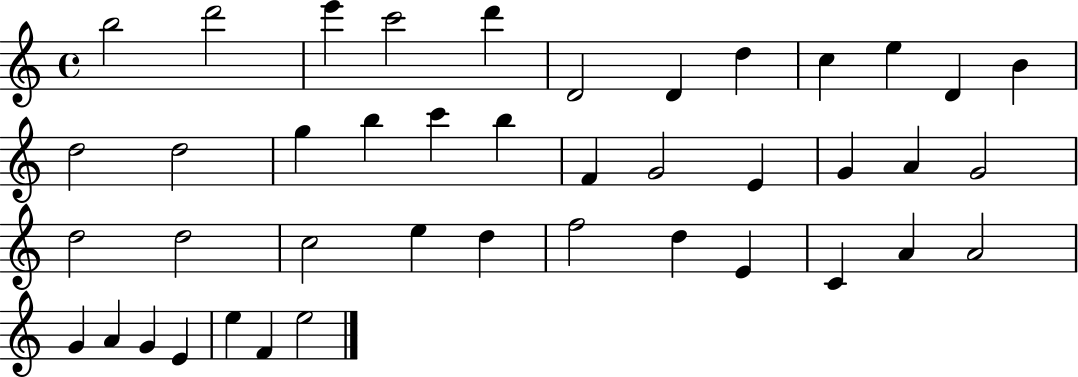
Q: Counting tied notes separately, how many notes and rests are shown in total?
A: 42